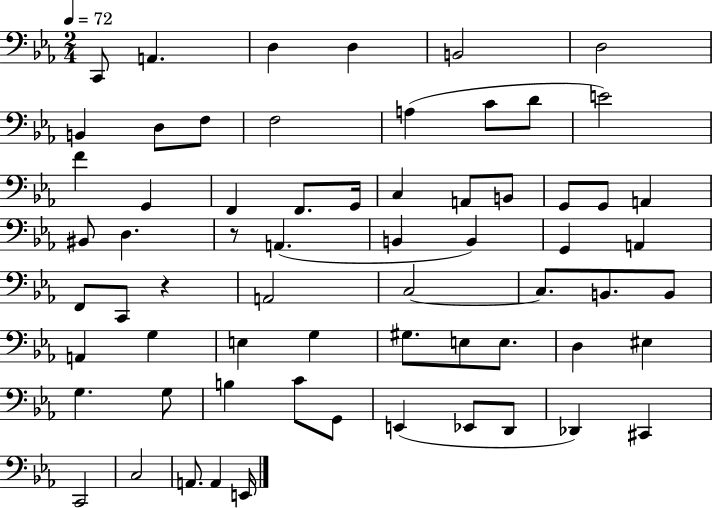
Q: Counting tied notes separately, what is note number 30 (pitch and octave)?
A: B2